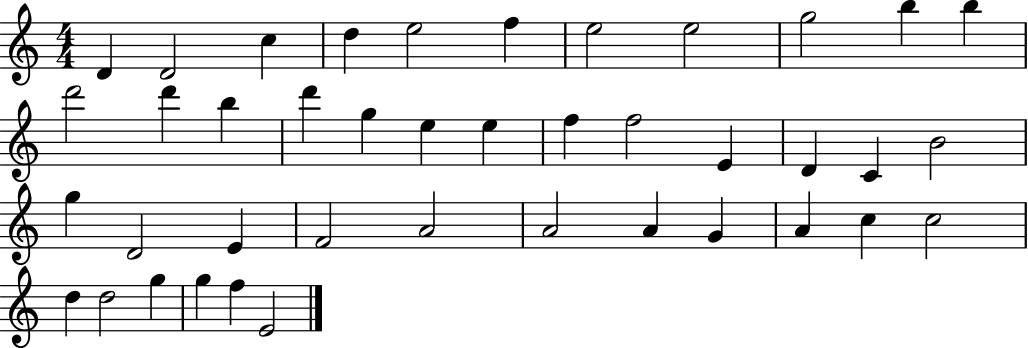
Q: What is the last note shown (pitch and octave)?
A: E4